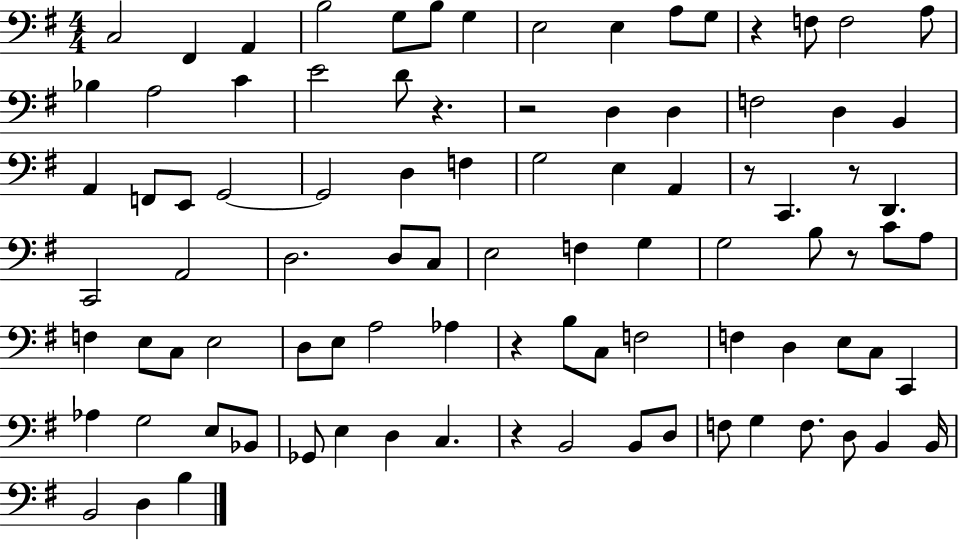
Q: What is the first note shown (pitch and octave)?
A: C3